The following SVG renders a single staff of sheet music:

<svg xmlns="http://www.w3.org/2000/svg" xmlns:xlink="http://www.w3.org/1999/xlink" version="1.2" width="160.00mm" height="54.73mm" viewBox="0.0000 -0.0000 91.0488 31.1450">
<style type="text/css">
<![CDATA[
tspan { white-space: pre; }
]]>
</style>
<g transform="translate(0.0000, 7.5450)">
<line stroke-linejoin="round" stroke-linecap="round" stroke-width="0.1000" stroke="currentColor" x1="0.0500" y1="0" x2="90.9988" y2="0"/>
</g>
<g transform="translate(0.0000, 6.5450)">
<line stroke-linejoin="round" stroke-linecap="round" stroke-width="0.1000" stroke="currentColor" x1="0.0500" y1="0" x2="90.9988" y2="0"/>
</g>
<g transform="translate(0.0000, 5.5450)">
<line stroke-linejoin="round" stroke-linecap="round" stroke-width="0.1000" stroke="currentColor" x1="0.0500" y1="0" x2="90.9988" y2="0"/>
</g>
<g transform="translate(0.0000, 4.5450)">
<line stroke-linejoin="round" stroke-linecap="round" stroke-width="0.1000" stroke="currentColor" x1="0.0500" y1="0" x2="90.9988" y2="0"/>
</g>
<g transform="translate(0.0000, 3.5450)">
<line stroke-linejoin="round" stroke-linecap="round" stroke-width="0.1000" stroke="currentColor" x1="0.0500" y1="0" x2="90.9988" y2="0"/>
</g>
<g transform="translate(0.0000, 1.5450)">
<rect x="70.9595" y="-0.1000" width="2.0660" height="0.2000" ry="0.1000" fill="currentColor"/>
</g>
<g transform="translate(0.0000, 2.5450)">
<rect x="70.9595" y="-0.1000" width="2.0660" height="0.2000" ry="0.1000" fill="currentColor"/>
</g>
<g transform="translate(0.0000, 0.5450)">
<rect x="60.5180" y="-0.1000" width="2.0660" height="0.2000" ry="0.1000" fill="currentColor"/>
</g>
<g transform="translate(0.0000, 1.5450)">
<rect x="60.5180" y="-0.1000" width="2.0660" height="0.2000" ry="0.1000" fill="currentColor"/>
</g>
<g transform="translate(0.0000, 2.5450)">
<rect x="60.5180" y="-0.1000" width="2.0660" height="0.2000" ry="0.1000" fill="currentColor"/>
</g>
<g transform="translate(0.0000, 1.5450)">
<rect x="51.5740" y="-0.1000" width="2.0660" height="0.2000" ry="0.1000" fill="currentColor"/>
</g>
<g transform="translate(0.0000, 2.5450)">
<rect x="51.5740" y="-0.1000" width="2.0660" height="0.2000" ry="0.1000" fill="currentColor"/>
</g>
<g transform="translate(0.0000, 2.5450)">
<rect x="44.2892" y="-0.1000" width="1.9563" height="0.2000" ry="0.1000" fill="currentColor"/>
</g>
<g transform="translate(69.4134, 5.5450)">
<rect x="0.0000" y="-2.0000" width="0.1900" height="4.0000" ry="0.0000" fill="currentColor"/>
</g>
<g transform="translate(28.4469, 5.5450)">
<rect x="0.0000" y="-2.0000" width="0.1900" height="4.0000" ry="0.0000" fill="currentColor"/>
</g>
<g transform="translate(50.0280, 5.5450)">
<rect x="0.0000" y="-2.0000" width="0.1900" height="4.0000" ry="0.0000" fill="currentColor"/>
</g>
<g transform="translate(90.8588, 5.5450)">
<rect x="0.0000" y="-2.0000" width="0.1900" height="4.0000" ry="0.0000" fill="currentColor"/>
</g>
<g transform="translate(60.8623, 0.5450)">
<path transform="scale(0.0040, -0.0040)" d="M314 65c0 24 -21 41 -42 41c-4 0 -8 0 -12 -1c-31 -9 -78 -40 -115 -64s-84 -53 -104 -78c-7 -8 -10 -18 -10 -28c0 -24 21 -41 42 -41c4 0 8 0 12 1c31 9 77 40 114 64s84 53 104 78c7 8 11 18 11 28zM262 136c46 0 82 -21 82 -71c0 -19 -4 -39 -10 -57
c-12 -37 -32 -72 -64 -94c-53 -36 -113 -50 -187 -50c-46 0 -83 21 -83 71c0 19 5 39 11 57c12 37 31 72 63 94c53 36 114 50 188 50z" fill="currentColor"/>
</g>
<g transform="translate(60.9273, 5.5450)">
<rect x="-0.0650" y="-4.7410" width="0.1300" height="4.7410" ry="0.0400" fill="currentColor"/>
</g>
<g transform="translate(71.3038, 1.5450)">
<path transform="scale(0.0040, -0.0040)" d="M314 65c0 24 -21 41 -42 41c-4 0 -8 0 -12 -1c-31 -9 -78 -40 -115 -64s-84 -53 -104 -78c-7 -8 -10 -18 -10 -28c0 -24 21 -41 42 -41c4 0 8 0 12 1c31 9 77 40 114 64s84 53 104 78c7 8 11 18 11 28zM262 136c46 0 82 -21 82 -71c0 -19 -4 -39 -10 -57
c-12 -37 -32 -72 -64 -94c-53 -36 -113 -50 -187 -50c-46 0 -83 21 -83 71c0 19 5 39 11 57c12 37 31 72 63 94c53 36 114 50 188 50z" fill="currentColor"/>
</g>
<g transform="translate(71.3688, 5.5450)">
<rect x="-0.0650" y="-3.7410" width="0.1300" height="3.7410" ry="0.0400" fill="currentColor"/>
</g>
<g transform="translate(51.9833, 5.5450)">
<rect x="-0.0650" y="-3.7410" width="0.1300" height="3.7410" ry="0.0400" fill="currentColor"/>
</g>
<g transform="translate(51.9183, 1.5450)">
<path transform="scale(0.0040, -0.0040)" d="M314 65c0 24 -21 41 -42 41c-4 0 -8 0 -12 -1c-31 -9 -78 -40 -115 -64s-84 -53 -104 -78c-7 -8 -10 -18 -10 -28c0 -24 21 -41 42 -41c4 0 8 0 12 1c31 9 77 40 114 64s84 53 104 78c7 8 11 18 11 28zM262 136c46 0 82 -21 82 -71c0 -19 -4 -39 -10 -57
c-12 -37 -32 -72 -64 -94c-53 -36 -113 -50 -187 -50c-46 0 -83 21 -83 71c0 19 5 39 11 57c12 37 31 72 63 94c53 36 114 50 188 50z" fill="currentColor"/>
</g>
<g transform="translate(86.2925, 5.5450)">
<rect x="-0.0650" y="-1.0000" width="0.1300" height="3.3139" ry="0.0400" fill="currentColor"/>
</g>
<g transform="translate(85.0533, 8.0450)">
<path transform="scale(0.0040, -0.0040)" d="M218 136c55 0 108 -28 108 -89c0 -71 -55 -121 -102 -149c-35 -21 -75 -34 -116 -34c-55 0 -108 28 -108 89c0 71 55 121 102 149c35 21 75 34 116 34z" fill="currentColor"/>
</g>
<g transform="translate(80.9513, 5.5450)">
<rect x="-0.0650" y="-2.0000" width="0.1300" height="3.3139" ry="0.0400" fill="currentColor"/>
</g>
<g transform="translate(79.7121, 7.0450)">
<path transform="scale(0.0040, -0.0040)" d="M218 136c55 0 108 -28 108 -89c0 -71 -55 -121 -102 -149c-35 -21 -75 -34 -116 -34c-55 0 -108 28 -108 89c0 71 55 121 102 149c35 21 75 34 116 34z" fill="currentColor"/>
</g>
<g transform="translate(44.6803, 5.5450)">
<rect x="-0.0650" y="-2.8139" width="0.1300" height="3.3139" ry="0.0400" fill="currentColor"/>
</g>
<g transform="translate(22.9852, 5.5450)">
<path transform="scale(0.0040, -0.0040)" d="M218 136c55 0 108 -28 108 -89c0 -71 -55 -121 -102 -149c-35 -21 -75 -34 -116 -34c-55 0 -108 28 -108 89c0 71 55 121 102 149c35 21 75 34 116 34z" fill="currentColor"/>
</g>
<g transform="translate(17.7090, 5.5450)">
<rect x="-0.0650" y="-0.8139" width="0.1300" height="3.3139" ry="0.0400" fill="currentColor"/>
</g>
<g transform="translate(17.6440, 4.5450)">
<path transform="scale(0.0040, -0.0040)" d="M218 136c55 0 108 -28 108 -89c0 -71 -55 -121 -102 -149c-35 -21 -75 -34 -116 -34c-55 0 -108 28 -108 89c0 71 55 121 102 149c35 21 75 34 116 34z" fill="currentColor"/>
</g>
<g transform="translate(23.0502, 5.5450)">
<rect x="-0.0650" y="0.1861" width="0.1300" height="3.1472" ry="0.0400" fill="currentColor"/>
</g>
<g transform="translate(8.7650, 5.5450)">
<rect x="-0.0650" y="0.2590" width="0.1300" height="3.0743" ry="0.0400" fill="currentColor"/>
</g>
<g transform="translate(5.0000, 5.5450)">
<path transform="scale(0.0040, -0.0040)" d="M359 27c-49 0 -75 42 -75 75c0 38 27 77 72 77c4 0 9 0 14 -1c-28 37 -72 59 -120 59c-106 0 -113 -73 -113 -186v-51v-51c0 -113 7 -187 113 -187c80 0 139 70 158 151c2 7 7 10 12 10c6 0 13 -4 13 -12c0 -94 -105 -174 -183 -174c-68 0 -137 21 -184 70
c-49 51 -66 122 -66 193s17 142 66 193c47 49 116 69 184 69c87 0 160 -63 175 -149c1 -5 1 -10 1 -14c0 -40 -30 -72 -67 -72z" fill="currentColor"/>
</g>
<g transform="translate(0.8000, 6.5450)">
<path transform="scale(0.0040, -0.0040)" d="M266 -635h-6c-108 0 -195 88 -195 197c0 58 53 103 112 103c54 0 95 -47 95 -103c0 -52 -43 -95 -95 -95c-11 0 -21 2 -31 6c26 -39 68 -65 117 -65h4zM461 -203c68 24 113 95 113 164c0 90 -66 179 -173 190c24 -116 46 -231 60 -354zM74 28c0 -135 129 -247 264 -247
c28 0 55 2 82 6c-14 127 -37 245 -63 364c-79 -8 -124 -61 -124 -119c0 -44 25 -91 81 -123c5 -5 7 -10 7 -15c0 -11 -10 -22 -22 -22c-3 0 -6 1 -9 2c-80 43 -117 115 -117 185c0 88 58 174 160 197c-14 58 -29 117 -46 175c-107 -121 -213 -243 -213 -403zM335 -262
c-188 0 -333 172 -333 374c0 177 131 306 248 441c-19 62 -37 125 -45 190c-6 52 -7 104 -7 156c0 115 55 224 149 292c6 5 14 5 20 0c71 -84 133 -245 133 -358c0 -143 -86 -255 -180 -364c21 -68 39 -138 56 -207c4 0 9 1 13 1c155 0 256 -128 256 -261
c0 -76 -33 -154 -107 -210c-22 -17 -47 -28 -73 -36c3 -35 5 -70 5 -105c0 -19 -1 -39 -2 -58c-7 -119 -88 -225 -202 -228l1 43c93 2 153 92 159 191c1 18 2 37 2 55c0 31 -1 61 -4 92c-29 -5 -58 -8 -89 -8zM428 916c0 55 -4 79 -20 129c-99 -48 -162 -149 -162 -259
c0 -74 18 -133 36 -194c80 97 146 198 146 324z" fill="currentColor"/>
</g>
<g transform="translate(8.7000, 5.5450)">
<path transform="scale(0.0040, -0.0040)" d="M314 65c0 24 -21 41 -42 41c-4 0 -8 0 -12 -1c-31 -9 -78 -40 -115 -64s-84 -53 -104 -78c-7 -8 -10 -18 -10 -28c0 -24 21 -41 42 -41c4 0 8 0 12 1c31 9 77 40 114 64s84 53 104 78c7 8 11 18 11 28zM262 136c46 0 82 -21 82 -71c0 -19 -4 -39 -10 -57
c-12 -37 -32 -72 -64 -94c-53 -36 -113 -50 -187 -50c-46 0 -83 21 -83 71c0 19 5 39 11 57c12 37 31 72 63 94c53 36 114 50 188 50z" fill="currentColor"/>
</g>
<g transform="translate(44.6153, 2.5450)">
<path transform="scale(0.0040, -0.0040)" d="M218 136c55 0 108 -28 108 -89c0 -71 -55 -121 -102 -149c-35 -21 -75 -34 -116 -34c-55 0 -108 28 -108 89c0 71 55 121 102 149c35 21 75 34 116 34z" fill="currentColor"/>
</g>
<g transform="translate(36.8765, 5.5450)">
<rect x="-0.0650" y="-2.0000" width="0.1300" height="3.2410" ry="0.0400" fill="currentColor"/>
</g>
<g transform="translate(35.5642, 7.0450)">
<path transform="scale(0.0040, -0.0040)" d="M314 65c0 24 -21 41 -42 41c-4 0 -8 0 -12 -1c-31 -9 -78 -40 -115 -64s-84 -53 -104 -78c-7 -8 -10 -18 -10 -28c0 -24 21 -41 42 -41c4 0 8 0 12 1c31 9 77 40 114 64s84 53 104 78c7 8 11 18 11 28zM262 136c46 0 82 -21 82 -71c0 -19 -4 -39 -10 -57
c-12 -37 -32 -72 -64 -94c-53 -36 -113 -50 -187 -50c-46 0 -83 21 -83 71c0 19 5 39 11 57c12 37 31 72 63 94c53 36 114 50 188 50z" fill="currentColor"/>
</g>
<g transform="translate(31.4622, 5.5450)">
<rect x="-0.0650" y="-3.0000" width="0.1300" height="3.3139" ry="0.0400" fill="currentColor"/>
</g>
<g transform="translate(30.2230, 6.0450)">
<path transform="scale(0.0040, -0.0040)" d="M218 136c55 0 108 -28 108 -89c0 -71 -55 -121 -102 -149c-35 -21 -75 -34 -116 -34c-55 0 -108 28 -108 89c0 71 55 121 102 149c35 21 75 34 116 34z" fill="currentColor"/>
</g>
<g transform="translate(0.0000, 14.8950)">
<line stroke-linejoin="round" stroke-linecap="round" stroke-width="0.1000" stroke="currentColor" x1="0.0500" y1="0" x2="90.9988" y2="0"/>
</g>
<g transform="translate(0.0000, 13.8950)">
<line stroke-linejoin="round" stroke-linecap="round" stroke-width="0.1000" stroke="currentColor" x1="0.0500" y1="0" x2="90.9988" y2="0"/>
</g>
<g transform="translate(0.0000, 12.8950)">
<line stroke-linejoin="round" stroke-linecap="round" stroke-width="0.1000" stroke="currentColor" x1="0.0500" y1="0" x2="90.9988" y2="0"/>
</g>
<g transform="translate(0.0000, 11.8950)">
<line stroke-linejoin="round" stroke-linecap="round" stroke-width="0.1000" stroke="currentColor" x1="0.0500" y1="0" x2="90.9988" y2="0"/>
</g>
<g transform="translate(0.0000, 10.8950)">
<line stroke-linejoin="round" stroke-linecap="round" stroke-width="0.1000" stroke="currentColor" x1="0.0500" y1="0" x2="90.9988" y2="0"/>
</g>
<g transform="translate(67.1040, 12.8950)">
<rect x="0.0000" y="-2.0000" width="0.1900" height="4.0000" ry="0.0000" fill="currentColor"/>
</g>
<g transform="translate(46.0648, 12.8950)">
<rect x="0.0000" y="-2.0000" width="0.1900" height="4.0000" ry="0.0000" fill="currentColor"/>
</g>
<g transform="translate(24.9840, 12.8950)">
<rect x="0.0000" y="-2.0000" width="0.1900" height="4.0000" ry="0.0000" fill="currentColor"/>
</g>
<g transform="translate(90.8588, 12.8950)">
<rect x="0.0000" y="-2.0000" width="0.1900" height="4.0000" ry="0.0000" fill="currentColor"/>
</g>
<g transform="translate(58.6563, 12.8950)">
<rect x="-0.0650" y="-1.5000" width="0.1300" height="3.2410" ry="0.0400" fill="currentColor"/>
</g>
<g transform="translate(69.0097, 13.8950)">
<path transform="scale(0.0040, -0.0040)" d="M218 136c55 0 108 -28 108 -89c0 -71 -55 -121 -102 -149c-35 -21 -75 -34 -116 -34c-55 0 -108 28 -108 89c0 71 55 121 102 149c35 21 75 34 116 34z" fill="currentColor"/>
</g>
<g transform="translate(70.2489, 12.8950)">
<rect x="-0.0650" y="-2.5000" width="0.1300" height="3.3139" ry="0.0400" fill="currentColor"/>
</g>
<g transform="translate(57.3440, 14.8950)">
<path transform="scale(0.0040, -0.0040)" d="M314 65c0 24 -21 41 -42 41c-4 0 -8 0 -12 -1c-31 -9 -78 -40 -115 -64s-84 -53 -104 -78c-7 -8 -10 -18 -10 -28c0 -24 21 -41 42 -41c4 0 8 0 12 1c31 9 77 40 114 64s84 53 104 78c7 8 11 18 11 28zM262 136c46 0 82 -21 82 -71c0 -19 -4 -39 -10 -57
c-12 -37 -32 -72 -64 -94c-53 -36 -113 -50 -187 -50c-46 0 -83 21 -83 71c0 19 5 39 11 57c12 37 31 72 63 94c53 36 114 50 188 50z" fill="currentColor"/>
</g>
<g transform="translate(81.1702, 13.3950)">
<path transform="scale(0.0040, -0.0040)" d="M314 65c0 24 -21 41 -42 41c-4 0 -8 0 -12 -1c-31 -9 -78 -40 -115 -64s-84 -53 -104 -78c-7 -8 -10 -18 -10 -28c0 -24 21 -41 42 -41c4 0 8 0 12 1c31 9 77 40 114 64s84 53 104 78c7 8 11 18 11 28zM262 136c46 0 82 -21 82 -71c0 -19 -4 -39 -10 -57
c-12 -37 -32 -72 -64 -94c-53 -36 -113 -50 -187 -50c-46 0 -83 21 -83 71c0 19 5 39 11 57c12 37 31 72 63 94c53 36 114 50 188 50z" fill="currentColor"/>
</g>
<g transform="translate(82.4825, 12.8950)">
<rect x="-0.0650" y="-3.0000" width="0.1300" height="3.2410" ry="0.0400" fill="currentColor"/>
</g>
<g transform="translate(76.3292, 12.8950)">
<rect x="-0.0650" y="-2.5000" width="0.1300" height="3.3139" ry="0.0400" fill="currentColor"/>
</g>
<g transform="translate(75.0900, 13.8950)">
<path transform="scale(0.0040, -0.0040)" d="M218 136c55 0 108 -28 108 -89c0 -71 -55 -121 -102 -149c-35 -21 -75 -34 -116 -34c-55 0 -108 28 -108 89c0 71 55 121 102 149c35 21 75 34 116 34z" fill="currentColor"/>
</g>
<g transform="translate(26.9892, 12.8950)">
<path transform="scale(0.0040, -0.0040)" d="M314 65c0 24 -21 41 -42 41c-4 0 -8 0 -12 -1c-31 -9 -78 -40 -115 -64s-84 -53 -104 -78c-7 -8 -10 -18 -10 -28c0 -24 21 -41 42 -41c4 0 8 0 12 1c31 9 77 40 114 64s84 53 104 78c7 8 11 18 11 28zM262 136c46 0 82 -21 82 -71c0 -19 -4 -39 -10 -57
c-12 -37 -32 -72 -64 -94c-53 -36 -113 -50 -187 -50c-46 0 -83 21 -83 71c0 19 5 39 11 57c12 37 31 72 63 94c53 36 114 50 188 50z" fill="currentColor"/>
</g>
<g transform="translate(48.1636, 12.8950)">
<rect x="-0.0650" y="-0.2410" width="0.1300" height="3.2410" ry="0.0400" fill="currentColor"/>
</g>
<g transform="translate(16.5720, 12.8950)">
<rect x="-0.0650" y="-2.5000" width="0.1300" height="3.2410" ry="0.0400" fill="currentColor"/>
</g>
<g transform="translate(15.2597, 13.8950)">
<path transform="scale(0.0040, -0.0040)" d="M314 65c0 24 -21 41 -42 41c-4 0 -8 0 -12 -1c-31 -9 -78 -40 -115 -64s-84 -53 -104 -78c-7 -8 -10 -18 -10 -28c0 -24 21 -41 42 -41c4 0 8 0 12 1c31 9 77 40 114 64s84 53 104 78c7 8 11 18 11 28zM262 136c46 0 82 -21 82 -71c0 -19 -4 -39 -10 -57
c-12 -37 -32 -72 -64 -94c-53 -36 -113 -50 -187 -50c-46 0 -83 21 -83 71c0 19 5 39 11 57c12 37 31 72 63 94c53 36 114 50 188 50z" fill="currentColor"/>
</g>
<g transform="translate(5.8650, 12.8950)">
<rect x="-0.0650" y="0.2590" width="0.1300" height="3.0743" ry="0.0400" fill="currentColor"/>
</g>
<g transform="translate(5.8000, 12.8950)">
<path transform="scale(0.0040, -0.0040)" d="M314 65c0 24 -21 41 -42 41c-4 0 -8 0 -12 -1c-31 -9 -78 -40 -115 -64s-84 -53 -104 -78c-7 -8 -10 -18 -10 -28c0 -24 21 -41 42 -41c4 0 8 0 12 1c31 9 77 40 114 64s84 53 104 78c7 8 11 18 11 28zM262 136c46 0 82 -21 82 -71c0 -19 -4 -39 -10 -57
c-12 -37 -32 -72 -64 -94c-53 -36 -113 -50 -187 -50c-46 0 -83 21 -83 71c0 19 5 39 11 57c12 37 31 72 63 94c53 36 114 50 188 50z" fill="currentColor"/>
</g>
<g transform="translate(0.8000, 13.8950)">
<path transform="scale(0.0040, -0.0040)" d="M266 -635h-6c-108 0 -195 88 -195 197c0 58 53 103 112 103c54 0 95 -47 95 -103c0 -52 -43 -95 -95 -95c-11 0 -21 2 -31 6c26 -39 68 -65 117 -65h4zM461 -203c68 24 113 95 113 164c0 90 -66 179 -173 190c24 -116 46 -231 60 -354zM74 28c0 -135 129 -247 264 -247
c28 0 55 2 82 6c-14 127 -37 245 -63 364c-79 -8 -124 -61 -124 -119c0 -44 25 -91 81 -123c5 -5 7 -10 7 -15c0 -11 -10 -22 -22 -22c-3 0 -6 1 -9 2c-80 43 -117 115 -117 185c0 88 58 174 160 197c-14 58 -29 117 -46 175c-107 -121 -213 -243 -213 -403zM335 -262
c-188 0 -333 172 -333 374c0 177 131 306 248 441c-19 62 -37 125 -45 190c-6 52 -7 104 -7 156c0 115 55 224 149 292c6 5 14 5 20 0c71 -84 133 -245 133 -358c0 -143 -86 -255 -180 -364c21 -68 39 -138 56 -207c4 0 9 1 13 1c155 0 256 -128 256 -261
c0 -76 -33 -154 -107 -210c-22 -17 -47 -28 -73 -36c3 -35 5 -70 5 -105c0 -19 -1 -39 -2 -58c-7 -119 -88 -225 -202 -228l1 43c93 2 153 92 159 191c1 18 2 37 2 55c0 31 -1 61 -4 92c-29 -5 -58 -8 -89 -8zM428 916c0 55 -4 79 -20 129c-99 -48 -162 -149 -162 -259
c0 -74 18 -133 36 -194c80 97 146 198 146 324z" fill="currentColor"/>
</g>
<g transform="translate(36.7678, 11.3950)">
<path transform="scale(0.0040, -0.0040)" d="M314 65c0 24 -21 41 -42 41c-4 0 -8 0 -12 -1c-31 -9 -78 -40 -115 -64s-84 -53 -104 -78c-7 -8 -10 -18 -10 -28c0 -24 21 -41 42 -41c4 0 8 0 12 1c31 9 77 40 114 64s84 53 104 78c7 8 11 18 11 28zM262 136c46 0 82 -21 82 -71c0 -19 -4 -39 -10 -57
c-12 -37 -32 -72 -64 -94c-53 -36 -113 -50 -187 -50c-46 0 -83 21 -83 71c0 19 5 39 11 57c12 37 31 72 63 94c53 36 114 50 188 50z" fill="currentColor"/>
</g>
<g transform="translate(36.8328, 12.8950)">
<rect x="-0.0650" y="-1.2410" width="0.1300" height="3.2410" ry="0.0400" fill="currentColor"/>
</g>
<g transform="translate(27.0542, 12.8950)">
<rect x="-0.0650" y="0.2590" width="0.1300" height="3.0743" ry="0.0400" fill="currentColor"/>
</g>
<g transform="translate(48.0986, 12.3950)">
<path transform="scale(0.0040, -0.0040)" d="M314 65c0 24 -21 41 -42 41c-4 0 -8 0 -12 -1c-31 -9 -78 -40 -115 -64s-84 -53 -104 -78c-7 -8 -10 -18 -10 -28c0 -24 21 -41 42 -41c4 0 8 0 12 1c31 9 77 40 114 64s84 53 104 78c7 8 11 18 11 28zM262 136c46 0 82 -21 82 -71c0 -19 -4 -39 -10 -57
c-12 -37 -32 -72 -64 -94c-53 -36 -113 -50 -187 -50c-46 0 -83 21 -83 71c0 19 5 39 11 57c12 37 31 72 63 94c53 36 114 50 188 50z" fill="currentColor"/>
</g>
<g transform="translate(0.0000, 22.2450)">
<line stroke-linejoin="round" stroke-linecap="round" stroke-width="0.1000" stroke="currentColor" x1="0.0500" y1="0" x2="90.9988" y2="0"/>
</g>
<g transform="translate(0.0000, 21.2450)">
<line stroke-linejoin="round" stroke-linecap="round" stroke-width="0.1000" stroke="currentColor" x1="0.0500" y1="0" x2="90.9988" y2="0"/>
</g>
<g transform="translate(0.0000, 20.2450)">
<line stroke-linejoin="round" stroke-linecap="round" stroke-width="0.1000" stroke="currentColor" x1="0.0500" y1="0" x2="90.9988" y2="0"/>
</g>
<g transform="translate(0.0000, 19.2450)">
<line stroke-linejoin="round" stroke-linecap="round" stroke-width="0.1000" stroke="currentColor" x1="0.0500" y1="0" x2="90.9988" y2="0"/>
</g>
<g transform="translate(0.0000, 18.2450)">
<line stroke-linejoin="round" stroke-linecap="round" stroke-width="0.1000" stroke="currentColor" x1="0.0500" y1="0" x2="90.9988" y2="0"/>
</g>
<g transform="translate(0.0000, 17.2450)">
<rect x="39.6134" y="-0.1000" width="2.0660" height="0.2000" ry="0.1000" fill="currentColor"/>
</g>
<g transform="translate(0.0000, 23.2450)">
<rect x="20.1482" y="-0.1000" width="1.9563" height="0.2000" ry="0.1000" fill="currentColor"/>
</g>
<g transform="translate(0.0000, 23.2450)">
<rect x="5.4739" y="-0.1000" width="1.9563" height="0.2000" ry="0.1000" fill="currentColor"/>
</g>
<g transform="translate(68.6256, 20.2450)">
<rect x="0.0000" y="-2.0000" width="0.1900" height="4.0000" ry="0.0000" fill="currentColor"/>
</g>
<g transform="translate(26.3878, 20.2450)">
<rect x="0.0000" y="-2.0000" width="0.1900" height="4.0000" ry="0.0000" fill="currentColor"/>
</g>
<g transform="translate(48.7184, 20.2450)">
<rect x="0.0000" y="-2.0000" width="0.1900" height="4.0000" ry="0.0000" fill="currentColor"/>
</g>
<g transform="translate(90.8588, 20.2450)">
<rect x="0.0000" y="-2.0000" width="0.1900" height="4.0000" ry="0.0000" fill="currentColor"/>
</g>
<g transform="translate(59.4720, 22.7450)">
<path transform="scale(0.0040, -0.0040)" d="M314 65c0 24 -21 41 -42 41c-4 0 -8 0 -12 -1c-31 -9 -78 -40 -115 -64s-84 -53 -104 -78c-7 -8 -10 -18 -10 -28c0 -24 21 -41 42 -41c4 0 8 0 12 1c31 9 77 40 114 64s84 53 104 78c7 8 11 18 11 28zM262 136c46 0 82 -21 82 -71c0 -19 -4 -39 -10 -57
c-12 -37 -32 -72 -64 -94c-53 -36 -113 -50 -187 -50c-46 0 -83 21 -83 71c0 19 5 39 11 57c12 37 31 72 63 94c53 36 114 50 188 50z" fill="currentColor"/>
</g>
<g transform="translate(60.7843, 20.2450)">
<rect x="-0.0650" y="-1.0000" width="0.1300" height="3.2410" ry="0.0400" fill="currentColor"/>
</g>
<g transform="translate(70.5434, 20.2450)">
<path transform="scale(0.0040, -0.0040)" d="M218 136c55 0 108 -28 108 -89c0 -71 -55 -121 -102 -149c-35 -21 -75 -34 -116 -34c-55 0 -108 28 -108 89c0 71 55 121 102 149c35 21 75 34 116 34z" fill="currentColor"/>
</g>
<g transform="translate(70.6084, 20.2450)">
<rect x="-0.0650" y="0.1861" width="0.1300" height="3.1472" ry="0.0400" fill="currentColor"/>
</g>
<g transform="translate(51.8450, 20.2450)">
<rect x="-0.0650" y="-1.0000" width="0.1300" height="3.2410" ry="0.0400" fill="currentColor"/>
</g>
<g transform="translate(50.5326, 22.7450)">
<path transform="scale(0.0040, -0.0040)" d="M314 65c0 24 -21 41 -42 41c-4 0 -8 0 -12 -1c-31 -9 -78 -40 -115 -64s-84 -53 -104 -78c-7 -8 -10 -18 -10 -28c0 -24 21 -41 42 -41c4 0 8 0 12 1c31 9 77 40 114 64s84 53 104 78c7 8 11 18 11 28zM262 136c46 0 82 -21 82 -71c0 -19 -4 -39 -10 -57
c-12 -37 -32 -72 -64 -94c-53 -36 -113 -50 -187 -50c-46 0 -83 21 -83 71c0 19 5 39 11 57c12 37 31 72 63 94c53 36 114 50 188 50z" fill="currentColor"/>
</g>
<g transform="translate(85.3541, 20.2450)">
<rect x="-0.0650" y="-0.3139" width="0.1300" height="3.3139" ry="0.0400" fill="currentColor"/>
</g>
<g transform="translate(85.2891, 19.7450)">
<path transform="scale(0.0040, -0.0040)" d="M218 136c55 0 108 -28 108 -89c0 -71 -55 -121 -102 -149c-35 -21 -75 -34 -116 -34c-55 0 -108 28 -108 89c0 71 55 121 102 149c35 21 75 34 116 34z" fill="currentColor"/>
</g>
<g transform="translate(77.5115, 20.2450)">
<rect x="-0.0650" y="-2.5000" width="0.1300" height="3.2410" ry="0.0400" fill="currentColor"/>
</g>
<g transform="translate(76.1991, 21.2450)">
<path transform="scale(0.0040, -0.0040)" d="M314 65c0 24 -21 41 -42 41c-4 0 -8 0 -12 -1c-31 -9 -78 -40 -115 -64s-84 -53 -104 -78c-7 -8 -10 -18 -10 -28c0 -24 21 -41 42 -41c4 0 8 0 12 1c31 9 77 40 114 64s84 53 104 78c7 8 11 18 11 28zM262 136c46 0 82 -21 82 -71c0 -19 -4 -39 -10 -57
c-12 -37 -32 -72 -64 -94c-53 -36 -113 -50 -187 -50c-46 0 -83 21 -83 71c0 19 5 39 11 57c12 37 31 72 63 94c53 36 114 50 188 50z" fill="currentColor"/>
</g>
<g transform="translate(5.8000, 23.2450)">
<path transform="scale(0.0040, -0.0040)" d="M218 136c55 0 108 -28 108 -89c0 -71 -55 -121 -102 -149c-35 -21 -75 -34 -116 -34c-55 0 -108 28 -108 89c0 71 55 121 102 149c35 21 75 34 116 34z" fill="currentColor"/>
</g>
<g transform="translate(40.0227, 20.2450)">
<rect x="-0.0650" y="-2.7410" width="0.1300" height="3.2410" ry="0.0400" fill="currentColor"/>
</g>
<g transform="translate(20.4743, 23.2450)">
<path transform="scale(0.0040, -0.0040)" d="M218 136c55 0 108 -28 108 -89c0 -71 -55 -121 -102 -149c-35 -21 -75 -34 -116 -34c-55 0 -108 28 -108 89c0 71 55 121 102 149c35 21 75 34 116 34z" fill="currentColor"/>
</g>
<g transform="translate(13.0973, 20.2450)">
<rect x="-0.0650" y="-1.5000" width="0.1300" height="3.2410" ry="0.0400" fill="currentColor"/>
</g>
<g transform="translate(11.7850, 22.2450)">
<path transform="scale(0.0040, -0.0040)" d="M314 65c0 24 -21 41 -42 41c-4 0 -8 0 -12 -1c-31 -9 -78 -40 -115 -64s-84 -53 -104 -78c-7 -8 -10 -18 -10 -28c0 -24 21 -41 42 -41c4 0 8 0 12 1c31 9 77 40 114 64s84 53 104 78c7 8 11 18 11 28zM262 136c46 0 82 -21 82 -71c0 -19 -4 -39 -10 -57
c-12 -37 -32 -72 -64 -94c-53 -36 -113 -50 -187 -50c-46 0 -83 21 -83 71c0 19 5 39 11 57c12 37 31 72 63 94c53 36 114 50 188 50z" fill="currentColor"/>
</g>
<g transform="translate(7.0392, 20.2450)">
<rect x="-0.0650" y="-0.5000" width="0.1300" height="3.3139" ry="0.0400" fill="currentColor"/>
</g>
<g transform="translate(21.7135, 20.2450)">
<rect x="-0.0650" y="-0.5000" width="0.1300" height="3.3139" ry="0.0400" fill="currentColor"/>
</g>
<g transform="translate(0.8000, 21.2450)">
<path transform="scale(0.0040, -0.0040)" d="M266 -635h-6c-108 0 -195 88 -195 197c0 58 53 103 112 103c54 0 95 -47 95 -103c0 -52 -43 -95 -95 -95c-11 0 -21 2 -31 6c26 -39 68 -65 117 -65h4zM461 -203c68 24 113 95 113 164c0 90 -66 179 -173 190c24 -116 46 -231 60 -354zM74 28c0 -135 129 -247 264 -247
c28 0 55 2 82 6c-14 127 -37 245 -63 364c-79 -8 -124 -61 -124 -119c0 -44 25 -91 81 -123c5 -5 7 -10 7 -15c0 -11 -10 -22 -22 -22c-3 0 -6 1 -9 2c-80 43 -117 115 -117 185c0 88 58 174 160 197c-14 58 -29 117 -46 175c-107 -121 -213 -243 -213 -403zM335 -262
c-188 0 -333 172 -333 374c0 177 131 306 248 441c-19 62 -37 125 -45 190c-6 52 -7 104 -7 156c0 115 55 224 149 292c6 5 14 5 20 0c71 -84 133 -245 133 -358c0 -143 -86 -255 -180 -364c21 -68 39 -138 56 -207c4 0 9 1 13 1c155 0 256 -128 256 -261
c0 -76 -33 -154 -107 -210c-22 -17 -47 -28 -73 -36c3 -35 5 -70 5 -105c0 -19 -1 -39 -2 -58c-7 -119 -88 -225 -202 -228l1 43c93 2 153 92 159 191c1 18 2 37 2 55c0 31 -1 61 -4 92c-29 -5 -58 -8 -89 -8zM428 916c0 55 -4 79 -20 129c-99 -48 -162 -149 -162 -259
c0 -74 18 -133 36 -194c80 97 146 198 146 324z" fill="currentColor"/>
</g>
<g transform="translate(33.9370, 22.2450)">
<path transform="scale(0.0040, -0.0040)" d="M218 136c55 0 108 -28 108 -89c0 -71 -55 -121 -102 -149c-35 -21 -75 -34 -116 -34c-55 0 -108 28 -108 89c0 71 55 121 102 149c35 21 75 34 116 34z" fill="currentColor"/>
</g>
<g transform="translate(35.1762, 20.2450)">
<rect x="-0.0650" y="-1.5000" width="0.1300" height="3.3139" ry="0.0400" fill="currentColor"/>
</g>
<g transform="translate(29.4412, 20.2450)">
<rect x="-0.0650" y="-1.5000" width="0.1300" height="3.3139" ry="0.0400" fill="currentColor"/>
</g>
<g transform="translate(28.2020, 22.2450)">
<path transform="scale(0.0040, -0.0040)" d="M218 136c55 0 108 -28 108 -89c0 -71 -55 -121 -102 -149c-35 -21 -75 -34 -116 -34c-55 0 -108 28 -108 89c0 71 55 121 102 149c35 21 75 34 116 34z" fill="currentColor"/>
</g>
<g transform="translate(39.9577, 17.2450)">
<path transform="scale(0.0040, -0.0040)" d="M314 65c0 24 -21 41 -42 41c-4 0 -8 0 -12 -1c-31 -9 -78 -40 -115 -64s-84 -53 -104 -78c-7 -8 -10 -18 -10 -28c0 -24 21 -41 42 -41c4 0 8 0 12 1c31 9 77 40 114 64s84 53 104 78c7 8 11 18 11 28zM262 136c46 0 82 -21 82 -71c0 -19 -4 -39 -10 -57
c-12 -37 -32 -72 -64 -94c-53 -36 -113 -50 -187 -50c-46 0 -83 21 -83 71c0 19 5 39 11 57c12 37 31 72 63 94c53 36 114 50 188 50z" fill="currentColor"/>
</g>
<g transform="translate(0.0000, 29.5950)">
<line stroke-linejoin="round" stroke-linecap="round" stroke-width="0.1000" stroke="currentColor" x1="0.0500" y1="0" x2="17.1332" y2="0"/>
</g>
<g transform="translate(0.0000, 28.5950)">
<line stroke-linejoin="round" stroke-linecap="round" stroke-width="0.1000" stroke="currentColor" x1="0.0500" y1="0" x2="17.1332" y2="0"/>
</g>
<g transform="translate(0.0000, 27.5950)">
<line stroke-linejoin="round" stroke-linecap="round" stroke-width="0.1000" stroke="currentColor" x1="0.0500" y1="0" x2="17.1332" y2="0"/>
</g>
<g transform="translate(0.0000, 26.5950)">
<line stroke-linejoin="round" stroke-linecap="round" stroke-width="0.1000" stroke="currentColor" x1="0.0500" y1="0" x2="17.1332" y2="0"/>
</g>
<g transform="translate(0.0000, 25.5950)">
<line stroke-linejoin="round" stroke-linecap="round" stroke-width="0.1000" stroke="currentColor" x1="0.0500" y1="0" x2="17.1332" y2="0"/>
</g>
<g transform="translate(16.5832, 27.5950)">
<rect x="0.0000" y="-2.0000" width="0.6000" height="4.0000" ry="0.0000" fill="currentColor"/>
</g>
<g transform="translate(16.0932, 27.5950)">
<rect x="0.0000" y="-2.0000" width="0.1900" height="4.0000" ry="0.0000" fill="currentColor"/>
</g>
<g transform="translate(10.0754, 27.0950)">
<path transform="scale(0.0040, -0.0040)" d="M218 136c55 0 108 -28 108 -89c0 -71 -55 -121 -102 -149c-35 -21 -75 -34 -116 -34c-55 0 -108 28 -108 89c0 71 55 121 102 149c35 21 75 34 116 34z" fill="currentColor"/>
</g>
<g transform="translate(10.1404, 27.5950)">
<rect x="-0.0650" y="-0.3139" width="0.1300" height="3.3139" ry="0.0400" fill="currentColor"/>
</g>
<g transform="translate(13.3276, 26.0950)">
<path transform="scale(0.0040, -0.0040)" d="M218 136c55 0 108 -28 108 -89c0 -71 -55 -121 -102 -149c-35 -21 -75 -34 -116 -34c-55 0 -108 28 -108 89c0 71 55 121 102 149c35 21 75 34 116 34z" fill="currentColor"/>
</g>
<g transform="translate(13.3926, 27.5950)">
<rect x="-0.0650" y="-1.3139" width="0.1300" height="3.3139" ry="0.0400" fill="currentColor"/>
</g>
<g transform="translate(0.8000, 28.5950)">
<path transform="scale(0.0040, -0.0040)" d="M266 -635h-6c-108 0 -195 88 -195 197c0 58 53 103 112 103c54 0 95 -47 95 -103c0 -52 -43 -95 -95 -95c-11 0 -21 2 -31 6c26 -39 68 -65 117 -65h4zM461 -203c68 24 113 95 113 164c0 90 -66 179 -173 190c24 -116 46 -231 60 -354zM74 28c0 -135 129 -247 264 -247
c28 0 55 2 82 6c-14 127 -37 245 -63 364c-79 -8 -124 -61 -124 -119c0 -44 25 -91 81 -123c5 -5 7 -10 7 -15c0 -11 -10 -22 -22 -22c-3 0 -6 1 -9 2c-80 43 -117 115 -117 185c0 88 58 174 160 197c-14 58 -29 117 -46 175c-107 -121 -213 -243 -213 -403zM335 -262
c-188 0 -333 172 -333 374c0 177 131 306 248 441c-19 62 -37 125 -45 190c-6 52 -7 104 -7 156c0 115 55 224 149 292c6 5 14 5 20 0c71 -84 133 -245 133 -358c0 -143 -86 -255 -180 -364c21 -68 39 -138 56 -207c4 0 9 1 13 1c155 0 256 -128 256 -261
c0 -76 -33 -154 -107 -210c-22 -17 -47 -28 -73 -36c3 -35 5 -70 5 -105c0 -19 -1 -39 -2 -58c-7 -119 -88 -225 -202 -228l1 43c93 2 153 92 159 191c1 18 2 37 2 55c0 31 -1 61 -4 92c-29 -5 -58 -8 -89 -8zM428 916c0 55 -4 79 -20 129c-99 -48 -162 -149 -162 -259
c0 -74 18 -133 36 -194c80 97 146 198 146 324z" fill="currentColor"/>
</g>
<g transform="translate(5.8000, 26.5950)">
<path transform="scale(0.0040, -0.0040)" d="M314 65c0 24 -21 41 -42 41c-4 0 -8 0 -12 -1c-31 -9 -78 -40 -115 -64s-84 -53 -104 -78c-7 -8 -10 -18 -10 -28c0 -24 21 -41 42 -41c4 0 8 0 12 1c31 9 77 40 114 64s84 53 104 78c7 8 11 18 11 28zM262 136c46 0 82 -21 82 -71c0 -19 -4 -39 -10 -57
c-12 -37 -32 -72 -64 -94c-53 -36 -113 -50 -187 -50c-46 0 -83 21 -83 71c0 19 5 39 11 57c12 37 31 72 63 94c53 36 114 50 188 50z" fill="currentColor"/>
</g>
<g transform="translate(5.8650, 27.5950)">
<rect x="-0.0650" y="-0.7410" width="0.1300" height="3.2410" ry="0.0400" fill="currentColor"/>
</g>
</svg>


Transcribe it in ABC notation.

X:1
T:
M:C
L:1/8
K:C
B4 d2 B2 | A2 F4 a2 | c'4 e'4 | c'4 F2 D2 |
B4 G4 | B4 e4 | c4 E4 | G2 G2 A4 |
C2 E4 C2 | E2 E2 a4 | D4 D4 | B2 G4 c2 |
d4 c2 e2 |]